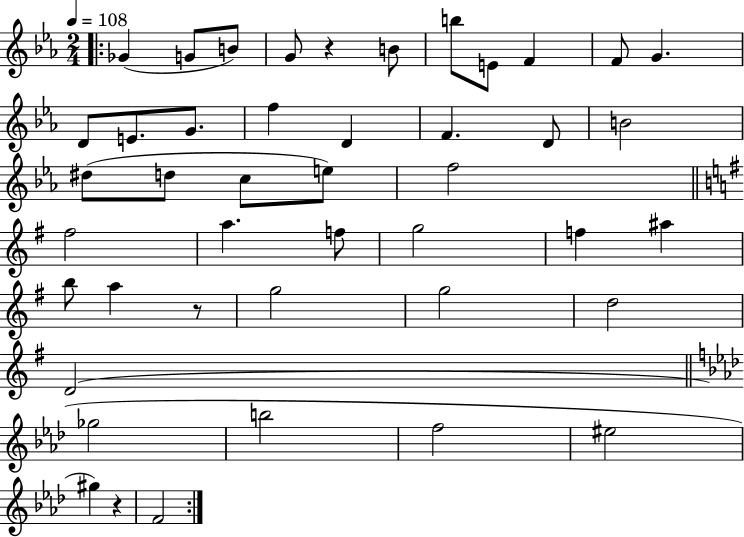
{
  \clef treble
  \numericTimeSignature
  \time 2/4
  \key ees \major
  \tempo 4 = 108
  \repeat volta 2 { \bar ".|:" ges'4( g'8 b'8) | g'8 r4 b'8 | b''8 e'8 f'4 | f'8 g'4. | \break d'8 e'8. g'8. | f''4 d'4 | f'4. d'8 | b'2 | \break dis''8( d''8 c''8 e''8) | f''2 | \bar "||" \break \key e \minor fis''2 | a''4. f''8 | g''2 | f''4 ais''4 | \break b''8 a''4 r8 | g''2 | g''2 | d''2 | \break d'2( | \bar "||" \break \key f \minor ges''2 | b''2 | f''2 | eis''2 | \break gis''4) r4 | f'2 | }
}